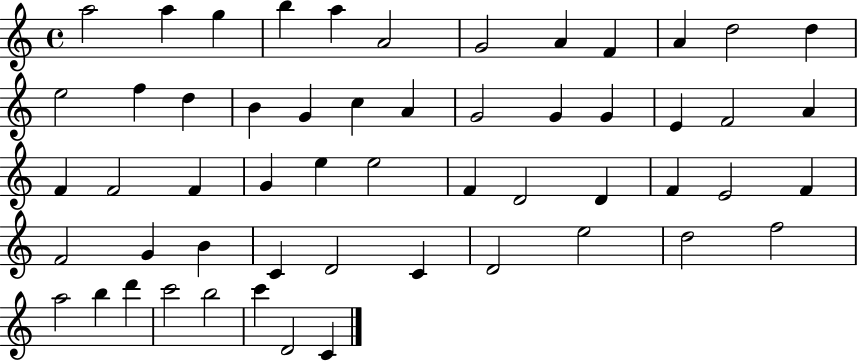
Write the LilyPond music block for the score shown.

{
  \clef treble
  \time 4/4
  \defaultTimeSignature
  \key c \major
  a''2 a''4 g''4 | b''4 a''4 a'2 | g'2 a'4 f'4 | a'4 d''2 d''4 | \break e''2 f''4 d''4 | b'4 g'4 c''4 a'4 | g'2 g'4 g'4 | e'4 f'2 a'4 | \break f'4 f'2 f'4 | g'4 e''4 e''2 | f'4 d'2 d'4 | f'4 e'2 f'4 | \break f'2 g'4 b'4 | c'4 d'2 c'4 | d'2 e''2 | d''2 f''2 | \break a''2 b''4 d'''4 | c'''2 b''2 | c'''4 d'2 c'4 | \bar "|."
}